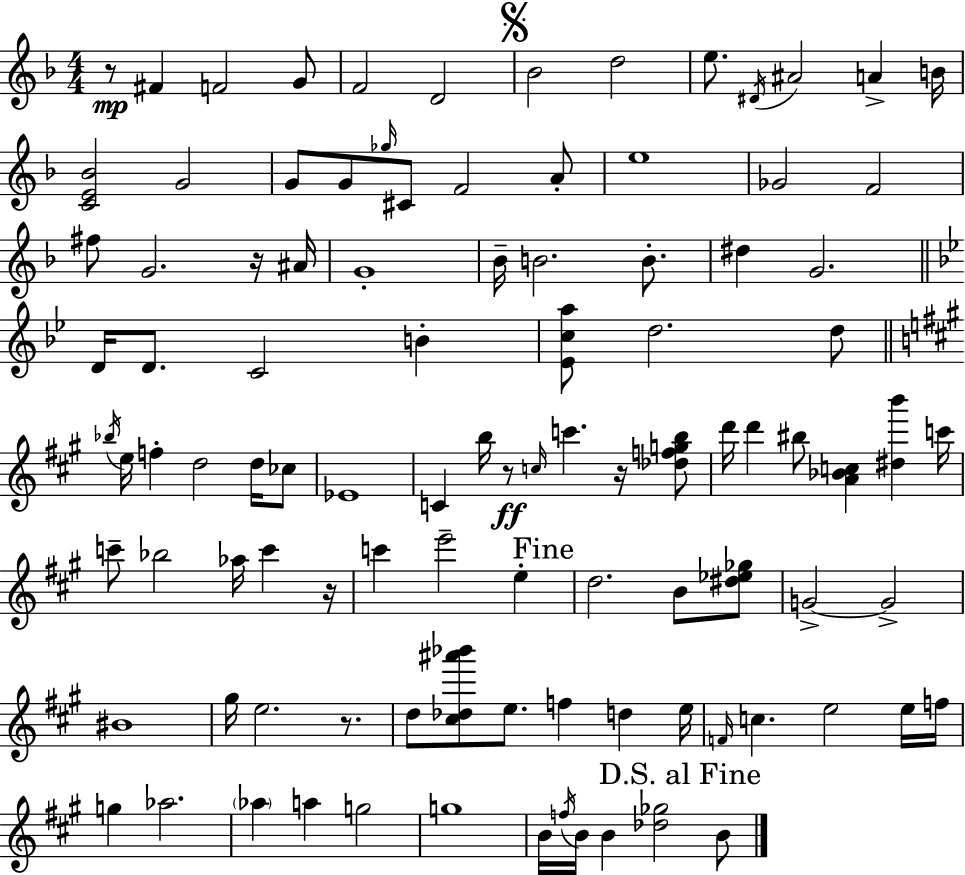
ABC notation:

X:1
T:
M:4/4
L:1/8
K:F
!mp!z ^F2 =F4 G | F4 D4 !segno!| B4 d4 | e3/2 {/^D/2} ^A4 !accent!=A2 =B/2 |
[CEB]4 G4 | G G {_g/2} ^C F4 .A | e8 | _G4 F4 |
^f G6 z/2 ^A/2 | .G8 | !tenuto!B/2 =B6 .=B3/2 | ^d2 G6 ||
K:Bb
D/2 D3/2 C4 .=B2 | [Eca] d6 d ||
K:A
{/_b/2} e/2 .=f2 d4 d/2 _c | _E8 | =C2 b/2 !ff!z {=c/2} =c'3 z/2 [_d=f=gb] | d'/2 d'2 ^b [A_B=c]2 [^d=b']2 =c'/2 |
!tenuto!=c' _b4 _a/2 =c'2 z/2 | =c'2 !tenuto!e'4 .e2 "^Fine"| d6 B [^d_e_g] | !accent!=G4- !accent!=G4 |
^B8 | g/2 e6 z3/2 | d [c_d^a'_b'] e3/2 =f2 =d2 e/2 | {=F/2} =c3 e4 e/2 =f/2 |
=g2 _a6 | _a2 =a2 =g4 | =g8 | B/2 {/=f/2} B/2 B2 [_d_g]4 B "^D.S. al Fine"|]